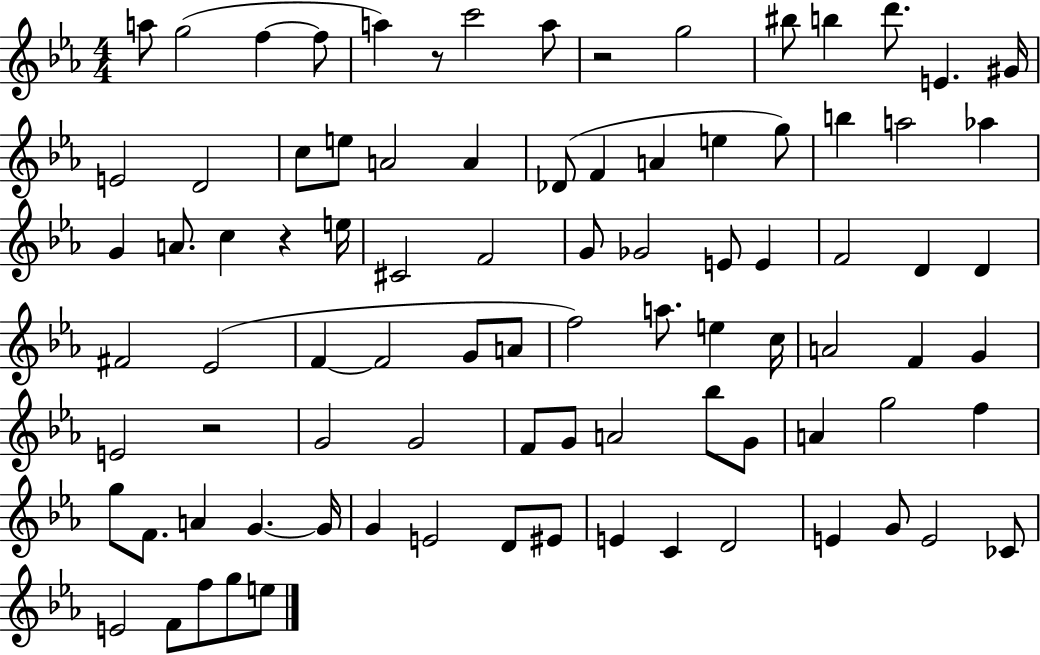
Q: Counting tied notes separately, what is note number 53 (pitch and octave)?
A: G4